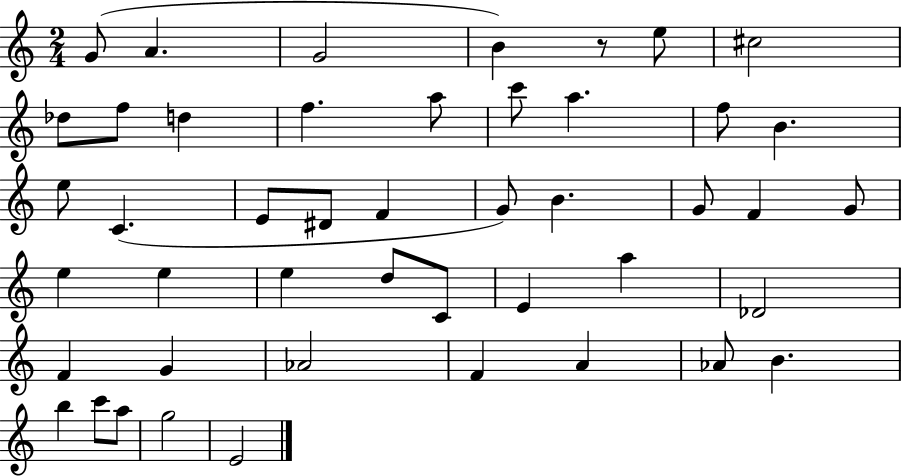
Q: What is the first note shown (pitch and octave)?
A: G4